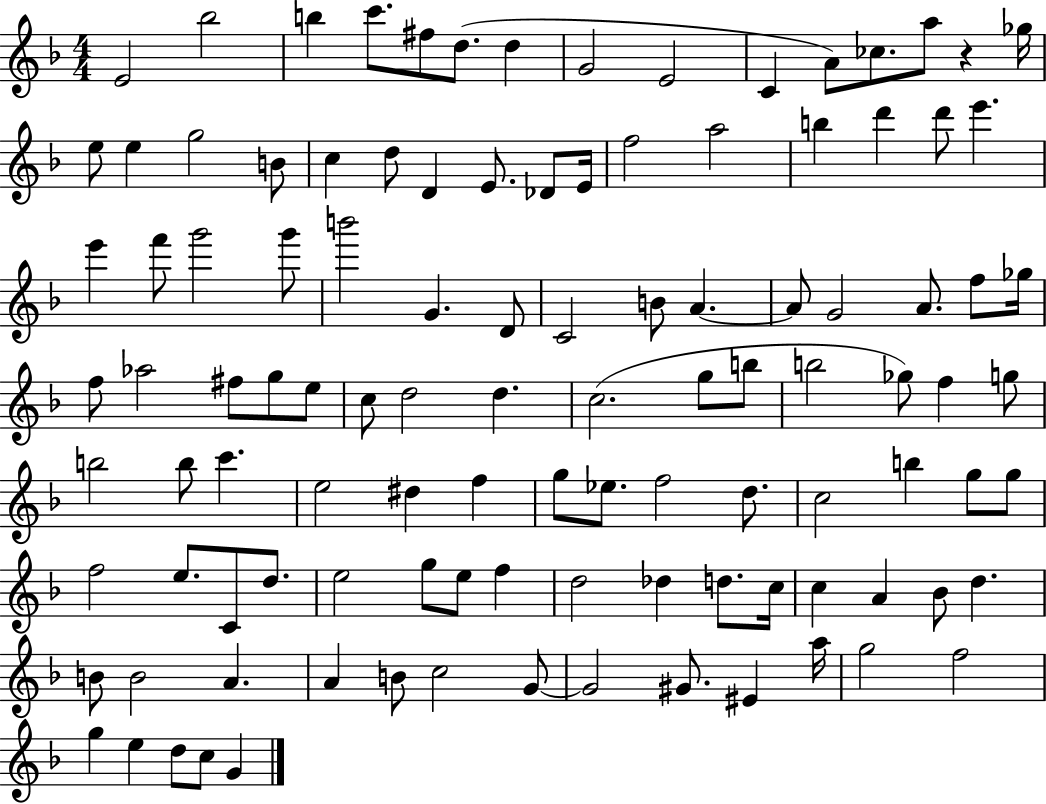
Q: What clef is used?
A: treble